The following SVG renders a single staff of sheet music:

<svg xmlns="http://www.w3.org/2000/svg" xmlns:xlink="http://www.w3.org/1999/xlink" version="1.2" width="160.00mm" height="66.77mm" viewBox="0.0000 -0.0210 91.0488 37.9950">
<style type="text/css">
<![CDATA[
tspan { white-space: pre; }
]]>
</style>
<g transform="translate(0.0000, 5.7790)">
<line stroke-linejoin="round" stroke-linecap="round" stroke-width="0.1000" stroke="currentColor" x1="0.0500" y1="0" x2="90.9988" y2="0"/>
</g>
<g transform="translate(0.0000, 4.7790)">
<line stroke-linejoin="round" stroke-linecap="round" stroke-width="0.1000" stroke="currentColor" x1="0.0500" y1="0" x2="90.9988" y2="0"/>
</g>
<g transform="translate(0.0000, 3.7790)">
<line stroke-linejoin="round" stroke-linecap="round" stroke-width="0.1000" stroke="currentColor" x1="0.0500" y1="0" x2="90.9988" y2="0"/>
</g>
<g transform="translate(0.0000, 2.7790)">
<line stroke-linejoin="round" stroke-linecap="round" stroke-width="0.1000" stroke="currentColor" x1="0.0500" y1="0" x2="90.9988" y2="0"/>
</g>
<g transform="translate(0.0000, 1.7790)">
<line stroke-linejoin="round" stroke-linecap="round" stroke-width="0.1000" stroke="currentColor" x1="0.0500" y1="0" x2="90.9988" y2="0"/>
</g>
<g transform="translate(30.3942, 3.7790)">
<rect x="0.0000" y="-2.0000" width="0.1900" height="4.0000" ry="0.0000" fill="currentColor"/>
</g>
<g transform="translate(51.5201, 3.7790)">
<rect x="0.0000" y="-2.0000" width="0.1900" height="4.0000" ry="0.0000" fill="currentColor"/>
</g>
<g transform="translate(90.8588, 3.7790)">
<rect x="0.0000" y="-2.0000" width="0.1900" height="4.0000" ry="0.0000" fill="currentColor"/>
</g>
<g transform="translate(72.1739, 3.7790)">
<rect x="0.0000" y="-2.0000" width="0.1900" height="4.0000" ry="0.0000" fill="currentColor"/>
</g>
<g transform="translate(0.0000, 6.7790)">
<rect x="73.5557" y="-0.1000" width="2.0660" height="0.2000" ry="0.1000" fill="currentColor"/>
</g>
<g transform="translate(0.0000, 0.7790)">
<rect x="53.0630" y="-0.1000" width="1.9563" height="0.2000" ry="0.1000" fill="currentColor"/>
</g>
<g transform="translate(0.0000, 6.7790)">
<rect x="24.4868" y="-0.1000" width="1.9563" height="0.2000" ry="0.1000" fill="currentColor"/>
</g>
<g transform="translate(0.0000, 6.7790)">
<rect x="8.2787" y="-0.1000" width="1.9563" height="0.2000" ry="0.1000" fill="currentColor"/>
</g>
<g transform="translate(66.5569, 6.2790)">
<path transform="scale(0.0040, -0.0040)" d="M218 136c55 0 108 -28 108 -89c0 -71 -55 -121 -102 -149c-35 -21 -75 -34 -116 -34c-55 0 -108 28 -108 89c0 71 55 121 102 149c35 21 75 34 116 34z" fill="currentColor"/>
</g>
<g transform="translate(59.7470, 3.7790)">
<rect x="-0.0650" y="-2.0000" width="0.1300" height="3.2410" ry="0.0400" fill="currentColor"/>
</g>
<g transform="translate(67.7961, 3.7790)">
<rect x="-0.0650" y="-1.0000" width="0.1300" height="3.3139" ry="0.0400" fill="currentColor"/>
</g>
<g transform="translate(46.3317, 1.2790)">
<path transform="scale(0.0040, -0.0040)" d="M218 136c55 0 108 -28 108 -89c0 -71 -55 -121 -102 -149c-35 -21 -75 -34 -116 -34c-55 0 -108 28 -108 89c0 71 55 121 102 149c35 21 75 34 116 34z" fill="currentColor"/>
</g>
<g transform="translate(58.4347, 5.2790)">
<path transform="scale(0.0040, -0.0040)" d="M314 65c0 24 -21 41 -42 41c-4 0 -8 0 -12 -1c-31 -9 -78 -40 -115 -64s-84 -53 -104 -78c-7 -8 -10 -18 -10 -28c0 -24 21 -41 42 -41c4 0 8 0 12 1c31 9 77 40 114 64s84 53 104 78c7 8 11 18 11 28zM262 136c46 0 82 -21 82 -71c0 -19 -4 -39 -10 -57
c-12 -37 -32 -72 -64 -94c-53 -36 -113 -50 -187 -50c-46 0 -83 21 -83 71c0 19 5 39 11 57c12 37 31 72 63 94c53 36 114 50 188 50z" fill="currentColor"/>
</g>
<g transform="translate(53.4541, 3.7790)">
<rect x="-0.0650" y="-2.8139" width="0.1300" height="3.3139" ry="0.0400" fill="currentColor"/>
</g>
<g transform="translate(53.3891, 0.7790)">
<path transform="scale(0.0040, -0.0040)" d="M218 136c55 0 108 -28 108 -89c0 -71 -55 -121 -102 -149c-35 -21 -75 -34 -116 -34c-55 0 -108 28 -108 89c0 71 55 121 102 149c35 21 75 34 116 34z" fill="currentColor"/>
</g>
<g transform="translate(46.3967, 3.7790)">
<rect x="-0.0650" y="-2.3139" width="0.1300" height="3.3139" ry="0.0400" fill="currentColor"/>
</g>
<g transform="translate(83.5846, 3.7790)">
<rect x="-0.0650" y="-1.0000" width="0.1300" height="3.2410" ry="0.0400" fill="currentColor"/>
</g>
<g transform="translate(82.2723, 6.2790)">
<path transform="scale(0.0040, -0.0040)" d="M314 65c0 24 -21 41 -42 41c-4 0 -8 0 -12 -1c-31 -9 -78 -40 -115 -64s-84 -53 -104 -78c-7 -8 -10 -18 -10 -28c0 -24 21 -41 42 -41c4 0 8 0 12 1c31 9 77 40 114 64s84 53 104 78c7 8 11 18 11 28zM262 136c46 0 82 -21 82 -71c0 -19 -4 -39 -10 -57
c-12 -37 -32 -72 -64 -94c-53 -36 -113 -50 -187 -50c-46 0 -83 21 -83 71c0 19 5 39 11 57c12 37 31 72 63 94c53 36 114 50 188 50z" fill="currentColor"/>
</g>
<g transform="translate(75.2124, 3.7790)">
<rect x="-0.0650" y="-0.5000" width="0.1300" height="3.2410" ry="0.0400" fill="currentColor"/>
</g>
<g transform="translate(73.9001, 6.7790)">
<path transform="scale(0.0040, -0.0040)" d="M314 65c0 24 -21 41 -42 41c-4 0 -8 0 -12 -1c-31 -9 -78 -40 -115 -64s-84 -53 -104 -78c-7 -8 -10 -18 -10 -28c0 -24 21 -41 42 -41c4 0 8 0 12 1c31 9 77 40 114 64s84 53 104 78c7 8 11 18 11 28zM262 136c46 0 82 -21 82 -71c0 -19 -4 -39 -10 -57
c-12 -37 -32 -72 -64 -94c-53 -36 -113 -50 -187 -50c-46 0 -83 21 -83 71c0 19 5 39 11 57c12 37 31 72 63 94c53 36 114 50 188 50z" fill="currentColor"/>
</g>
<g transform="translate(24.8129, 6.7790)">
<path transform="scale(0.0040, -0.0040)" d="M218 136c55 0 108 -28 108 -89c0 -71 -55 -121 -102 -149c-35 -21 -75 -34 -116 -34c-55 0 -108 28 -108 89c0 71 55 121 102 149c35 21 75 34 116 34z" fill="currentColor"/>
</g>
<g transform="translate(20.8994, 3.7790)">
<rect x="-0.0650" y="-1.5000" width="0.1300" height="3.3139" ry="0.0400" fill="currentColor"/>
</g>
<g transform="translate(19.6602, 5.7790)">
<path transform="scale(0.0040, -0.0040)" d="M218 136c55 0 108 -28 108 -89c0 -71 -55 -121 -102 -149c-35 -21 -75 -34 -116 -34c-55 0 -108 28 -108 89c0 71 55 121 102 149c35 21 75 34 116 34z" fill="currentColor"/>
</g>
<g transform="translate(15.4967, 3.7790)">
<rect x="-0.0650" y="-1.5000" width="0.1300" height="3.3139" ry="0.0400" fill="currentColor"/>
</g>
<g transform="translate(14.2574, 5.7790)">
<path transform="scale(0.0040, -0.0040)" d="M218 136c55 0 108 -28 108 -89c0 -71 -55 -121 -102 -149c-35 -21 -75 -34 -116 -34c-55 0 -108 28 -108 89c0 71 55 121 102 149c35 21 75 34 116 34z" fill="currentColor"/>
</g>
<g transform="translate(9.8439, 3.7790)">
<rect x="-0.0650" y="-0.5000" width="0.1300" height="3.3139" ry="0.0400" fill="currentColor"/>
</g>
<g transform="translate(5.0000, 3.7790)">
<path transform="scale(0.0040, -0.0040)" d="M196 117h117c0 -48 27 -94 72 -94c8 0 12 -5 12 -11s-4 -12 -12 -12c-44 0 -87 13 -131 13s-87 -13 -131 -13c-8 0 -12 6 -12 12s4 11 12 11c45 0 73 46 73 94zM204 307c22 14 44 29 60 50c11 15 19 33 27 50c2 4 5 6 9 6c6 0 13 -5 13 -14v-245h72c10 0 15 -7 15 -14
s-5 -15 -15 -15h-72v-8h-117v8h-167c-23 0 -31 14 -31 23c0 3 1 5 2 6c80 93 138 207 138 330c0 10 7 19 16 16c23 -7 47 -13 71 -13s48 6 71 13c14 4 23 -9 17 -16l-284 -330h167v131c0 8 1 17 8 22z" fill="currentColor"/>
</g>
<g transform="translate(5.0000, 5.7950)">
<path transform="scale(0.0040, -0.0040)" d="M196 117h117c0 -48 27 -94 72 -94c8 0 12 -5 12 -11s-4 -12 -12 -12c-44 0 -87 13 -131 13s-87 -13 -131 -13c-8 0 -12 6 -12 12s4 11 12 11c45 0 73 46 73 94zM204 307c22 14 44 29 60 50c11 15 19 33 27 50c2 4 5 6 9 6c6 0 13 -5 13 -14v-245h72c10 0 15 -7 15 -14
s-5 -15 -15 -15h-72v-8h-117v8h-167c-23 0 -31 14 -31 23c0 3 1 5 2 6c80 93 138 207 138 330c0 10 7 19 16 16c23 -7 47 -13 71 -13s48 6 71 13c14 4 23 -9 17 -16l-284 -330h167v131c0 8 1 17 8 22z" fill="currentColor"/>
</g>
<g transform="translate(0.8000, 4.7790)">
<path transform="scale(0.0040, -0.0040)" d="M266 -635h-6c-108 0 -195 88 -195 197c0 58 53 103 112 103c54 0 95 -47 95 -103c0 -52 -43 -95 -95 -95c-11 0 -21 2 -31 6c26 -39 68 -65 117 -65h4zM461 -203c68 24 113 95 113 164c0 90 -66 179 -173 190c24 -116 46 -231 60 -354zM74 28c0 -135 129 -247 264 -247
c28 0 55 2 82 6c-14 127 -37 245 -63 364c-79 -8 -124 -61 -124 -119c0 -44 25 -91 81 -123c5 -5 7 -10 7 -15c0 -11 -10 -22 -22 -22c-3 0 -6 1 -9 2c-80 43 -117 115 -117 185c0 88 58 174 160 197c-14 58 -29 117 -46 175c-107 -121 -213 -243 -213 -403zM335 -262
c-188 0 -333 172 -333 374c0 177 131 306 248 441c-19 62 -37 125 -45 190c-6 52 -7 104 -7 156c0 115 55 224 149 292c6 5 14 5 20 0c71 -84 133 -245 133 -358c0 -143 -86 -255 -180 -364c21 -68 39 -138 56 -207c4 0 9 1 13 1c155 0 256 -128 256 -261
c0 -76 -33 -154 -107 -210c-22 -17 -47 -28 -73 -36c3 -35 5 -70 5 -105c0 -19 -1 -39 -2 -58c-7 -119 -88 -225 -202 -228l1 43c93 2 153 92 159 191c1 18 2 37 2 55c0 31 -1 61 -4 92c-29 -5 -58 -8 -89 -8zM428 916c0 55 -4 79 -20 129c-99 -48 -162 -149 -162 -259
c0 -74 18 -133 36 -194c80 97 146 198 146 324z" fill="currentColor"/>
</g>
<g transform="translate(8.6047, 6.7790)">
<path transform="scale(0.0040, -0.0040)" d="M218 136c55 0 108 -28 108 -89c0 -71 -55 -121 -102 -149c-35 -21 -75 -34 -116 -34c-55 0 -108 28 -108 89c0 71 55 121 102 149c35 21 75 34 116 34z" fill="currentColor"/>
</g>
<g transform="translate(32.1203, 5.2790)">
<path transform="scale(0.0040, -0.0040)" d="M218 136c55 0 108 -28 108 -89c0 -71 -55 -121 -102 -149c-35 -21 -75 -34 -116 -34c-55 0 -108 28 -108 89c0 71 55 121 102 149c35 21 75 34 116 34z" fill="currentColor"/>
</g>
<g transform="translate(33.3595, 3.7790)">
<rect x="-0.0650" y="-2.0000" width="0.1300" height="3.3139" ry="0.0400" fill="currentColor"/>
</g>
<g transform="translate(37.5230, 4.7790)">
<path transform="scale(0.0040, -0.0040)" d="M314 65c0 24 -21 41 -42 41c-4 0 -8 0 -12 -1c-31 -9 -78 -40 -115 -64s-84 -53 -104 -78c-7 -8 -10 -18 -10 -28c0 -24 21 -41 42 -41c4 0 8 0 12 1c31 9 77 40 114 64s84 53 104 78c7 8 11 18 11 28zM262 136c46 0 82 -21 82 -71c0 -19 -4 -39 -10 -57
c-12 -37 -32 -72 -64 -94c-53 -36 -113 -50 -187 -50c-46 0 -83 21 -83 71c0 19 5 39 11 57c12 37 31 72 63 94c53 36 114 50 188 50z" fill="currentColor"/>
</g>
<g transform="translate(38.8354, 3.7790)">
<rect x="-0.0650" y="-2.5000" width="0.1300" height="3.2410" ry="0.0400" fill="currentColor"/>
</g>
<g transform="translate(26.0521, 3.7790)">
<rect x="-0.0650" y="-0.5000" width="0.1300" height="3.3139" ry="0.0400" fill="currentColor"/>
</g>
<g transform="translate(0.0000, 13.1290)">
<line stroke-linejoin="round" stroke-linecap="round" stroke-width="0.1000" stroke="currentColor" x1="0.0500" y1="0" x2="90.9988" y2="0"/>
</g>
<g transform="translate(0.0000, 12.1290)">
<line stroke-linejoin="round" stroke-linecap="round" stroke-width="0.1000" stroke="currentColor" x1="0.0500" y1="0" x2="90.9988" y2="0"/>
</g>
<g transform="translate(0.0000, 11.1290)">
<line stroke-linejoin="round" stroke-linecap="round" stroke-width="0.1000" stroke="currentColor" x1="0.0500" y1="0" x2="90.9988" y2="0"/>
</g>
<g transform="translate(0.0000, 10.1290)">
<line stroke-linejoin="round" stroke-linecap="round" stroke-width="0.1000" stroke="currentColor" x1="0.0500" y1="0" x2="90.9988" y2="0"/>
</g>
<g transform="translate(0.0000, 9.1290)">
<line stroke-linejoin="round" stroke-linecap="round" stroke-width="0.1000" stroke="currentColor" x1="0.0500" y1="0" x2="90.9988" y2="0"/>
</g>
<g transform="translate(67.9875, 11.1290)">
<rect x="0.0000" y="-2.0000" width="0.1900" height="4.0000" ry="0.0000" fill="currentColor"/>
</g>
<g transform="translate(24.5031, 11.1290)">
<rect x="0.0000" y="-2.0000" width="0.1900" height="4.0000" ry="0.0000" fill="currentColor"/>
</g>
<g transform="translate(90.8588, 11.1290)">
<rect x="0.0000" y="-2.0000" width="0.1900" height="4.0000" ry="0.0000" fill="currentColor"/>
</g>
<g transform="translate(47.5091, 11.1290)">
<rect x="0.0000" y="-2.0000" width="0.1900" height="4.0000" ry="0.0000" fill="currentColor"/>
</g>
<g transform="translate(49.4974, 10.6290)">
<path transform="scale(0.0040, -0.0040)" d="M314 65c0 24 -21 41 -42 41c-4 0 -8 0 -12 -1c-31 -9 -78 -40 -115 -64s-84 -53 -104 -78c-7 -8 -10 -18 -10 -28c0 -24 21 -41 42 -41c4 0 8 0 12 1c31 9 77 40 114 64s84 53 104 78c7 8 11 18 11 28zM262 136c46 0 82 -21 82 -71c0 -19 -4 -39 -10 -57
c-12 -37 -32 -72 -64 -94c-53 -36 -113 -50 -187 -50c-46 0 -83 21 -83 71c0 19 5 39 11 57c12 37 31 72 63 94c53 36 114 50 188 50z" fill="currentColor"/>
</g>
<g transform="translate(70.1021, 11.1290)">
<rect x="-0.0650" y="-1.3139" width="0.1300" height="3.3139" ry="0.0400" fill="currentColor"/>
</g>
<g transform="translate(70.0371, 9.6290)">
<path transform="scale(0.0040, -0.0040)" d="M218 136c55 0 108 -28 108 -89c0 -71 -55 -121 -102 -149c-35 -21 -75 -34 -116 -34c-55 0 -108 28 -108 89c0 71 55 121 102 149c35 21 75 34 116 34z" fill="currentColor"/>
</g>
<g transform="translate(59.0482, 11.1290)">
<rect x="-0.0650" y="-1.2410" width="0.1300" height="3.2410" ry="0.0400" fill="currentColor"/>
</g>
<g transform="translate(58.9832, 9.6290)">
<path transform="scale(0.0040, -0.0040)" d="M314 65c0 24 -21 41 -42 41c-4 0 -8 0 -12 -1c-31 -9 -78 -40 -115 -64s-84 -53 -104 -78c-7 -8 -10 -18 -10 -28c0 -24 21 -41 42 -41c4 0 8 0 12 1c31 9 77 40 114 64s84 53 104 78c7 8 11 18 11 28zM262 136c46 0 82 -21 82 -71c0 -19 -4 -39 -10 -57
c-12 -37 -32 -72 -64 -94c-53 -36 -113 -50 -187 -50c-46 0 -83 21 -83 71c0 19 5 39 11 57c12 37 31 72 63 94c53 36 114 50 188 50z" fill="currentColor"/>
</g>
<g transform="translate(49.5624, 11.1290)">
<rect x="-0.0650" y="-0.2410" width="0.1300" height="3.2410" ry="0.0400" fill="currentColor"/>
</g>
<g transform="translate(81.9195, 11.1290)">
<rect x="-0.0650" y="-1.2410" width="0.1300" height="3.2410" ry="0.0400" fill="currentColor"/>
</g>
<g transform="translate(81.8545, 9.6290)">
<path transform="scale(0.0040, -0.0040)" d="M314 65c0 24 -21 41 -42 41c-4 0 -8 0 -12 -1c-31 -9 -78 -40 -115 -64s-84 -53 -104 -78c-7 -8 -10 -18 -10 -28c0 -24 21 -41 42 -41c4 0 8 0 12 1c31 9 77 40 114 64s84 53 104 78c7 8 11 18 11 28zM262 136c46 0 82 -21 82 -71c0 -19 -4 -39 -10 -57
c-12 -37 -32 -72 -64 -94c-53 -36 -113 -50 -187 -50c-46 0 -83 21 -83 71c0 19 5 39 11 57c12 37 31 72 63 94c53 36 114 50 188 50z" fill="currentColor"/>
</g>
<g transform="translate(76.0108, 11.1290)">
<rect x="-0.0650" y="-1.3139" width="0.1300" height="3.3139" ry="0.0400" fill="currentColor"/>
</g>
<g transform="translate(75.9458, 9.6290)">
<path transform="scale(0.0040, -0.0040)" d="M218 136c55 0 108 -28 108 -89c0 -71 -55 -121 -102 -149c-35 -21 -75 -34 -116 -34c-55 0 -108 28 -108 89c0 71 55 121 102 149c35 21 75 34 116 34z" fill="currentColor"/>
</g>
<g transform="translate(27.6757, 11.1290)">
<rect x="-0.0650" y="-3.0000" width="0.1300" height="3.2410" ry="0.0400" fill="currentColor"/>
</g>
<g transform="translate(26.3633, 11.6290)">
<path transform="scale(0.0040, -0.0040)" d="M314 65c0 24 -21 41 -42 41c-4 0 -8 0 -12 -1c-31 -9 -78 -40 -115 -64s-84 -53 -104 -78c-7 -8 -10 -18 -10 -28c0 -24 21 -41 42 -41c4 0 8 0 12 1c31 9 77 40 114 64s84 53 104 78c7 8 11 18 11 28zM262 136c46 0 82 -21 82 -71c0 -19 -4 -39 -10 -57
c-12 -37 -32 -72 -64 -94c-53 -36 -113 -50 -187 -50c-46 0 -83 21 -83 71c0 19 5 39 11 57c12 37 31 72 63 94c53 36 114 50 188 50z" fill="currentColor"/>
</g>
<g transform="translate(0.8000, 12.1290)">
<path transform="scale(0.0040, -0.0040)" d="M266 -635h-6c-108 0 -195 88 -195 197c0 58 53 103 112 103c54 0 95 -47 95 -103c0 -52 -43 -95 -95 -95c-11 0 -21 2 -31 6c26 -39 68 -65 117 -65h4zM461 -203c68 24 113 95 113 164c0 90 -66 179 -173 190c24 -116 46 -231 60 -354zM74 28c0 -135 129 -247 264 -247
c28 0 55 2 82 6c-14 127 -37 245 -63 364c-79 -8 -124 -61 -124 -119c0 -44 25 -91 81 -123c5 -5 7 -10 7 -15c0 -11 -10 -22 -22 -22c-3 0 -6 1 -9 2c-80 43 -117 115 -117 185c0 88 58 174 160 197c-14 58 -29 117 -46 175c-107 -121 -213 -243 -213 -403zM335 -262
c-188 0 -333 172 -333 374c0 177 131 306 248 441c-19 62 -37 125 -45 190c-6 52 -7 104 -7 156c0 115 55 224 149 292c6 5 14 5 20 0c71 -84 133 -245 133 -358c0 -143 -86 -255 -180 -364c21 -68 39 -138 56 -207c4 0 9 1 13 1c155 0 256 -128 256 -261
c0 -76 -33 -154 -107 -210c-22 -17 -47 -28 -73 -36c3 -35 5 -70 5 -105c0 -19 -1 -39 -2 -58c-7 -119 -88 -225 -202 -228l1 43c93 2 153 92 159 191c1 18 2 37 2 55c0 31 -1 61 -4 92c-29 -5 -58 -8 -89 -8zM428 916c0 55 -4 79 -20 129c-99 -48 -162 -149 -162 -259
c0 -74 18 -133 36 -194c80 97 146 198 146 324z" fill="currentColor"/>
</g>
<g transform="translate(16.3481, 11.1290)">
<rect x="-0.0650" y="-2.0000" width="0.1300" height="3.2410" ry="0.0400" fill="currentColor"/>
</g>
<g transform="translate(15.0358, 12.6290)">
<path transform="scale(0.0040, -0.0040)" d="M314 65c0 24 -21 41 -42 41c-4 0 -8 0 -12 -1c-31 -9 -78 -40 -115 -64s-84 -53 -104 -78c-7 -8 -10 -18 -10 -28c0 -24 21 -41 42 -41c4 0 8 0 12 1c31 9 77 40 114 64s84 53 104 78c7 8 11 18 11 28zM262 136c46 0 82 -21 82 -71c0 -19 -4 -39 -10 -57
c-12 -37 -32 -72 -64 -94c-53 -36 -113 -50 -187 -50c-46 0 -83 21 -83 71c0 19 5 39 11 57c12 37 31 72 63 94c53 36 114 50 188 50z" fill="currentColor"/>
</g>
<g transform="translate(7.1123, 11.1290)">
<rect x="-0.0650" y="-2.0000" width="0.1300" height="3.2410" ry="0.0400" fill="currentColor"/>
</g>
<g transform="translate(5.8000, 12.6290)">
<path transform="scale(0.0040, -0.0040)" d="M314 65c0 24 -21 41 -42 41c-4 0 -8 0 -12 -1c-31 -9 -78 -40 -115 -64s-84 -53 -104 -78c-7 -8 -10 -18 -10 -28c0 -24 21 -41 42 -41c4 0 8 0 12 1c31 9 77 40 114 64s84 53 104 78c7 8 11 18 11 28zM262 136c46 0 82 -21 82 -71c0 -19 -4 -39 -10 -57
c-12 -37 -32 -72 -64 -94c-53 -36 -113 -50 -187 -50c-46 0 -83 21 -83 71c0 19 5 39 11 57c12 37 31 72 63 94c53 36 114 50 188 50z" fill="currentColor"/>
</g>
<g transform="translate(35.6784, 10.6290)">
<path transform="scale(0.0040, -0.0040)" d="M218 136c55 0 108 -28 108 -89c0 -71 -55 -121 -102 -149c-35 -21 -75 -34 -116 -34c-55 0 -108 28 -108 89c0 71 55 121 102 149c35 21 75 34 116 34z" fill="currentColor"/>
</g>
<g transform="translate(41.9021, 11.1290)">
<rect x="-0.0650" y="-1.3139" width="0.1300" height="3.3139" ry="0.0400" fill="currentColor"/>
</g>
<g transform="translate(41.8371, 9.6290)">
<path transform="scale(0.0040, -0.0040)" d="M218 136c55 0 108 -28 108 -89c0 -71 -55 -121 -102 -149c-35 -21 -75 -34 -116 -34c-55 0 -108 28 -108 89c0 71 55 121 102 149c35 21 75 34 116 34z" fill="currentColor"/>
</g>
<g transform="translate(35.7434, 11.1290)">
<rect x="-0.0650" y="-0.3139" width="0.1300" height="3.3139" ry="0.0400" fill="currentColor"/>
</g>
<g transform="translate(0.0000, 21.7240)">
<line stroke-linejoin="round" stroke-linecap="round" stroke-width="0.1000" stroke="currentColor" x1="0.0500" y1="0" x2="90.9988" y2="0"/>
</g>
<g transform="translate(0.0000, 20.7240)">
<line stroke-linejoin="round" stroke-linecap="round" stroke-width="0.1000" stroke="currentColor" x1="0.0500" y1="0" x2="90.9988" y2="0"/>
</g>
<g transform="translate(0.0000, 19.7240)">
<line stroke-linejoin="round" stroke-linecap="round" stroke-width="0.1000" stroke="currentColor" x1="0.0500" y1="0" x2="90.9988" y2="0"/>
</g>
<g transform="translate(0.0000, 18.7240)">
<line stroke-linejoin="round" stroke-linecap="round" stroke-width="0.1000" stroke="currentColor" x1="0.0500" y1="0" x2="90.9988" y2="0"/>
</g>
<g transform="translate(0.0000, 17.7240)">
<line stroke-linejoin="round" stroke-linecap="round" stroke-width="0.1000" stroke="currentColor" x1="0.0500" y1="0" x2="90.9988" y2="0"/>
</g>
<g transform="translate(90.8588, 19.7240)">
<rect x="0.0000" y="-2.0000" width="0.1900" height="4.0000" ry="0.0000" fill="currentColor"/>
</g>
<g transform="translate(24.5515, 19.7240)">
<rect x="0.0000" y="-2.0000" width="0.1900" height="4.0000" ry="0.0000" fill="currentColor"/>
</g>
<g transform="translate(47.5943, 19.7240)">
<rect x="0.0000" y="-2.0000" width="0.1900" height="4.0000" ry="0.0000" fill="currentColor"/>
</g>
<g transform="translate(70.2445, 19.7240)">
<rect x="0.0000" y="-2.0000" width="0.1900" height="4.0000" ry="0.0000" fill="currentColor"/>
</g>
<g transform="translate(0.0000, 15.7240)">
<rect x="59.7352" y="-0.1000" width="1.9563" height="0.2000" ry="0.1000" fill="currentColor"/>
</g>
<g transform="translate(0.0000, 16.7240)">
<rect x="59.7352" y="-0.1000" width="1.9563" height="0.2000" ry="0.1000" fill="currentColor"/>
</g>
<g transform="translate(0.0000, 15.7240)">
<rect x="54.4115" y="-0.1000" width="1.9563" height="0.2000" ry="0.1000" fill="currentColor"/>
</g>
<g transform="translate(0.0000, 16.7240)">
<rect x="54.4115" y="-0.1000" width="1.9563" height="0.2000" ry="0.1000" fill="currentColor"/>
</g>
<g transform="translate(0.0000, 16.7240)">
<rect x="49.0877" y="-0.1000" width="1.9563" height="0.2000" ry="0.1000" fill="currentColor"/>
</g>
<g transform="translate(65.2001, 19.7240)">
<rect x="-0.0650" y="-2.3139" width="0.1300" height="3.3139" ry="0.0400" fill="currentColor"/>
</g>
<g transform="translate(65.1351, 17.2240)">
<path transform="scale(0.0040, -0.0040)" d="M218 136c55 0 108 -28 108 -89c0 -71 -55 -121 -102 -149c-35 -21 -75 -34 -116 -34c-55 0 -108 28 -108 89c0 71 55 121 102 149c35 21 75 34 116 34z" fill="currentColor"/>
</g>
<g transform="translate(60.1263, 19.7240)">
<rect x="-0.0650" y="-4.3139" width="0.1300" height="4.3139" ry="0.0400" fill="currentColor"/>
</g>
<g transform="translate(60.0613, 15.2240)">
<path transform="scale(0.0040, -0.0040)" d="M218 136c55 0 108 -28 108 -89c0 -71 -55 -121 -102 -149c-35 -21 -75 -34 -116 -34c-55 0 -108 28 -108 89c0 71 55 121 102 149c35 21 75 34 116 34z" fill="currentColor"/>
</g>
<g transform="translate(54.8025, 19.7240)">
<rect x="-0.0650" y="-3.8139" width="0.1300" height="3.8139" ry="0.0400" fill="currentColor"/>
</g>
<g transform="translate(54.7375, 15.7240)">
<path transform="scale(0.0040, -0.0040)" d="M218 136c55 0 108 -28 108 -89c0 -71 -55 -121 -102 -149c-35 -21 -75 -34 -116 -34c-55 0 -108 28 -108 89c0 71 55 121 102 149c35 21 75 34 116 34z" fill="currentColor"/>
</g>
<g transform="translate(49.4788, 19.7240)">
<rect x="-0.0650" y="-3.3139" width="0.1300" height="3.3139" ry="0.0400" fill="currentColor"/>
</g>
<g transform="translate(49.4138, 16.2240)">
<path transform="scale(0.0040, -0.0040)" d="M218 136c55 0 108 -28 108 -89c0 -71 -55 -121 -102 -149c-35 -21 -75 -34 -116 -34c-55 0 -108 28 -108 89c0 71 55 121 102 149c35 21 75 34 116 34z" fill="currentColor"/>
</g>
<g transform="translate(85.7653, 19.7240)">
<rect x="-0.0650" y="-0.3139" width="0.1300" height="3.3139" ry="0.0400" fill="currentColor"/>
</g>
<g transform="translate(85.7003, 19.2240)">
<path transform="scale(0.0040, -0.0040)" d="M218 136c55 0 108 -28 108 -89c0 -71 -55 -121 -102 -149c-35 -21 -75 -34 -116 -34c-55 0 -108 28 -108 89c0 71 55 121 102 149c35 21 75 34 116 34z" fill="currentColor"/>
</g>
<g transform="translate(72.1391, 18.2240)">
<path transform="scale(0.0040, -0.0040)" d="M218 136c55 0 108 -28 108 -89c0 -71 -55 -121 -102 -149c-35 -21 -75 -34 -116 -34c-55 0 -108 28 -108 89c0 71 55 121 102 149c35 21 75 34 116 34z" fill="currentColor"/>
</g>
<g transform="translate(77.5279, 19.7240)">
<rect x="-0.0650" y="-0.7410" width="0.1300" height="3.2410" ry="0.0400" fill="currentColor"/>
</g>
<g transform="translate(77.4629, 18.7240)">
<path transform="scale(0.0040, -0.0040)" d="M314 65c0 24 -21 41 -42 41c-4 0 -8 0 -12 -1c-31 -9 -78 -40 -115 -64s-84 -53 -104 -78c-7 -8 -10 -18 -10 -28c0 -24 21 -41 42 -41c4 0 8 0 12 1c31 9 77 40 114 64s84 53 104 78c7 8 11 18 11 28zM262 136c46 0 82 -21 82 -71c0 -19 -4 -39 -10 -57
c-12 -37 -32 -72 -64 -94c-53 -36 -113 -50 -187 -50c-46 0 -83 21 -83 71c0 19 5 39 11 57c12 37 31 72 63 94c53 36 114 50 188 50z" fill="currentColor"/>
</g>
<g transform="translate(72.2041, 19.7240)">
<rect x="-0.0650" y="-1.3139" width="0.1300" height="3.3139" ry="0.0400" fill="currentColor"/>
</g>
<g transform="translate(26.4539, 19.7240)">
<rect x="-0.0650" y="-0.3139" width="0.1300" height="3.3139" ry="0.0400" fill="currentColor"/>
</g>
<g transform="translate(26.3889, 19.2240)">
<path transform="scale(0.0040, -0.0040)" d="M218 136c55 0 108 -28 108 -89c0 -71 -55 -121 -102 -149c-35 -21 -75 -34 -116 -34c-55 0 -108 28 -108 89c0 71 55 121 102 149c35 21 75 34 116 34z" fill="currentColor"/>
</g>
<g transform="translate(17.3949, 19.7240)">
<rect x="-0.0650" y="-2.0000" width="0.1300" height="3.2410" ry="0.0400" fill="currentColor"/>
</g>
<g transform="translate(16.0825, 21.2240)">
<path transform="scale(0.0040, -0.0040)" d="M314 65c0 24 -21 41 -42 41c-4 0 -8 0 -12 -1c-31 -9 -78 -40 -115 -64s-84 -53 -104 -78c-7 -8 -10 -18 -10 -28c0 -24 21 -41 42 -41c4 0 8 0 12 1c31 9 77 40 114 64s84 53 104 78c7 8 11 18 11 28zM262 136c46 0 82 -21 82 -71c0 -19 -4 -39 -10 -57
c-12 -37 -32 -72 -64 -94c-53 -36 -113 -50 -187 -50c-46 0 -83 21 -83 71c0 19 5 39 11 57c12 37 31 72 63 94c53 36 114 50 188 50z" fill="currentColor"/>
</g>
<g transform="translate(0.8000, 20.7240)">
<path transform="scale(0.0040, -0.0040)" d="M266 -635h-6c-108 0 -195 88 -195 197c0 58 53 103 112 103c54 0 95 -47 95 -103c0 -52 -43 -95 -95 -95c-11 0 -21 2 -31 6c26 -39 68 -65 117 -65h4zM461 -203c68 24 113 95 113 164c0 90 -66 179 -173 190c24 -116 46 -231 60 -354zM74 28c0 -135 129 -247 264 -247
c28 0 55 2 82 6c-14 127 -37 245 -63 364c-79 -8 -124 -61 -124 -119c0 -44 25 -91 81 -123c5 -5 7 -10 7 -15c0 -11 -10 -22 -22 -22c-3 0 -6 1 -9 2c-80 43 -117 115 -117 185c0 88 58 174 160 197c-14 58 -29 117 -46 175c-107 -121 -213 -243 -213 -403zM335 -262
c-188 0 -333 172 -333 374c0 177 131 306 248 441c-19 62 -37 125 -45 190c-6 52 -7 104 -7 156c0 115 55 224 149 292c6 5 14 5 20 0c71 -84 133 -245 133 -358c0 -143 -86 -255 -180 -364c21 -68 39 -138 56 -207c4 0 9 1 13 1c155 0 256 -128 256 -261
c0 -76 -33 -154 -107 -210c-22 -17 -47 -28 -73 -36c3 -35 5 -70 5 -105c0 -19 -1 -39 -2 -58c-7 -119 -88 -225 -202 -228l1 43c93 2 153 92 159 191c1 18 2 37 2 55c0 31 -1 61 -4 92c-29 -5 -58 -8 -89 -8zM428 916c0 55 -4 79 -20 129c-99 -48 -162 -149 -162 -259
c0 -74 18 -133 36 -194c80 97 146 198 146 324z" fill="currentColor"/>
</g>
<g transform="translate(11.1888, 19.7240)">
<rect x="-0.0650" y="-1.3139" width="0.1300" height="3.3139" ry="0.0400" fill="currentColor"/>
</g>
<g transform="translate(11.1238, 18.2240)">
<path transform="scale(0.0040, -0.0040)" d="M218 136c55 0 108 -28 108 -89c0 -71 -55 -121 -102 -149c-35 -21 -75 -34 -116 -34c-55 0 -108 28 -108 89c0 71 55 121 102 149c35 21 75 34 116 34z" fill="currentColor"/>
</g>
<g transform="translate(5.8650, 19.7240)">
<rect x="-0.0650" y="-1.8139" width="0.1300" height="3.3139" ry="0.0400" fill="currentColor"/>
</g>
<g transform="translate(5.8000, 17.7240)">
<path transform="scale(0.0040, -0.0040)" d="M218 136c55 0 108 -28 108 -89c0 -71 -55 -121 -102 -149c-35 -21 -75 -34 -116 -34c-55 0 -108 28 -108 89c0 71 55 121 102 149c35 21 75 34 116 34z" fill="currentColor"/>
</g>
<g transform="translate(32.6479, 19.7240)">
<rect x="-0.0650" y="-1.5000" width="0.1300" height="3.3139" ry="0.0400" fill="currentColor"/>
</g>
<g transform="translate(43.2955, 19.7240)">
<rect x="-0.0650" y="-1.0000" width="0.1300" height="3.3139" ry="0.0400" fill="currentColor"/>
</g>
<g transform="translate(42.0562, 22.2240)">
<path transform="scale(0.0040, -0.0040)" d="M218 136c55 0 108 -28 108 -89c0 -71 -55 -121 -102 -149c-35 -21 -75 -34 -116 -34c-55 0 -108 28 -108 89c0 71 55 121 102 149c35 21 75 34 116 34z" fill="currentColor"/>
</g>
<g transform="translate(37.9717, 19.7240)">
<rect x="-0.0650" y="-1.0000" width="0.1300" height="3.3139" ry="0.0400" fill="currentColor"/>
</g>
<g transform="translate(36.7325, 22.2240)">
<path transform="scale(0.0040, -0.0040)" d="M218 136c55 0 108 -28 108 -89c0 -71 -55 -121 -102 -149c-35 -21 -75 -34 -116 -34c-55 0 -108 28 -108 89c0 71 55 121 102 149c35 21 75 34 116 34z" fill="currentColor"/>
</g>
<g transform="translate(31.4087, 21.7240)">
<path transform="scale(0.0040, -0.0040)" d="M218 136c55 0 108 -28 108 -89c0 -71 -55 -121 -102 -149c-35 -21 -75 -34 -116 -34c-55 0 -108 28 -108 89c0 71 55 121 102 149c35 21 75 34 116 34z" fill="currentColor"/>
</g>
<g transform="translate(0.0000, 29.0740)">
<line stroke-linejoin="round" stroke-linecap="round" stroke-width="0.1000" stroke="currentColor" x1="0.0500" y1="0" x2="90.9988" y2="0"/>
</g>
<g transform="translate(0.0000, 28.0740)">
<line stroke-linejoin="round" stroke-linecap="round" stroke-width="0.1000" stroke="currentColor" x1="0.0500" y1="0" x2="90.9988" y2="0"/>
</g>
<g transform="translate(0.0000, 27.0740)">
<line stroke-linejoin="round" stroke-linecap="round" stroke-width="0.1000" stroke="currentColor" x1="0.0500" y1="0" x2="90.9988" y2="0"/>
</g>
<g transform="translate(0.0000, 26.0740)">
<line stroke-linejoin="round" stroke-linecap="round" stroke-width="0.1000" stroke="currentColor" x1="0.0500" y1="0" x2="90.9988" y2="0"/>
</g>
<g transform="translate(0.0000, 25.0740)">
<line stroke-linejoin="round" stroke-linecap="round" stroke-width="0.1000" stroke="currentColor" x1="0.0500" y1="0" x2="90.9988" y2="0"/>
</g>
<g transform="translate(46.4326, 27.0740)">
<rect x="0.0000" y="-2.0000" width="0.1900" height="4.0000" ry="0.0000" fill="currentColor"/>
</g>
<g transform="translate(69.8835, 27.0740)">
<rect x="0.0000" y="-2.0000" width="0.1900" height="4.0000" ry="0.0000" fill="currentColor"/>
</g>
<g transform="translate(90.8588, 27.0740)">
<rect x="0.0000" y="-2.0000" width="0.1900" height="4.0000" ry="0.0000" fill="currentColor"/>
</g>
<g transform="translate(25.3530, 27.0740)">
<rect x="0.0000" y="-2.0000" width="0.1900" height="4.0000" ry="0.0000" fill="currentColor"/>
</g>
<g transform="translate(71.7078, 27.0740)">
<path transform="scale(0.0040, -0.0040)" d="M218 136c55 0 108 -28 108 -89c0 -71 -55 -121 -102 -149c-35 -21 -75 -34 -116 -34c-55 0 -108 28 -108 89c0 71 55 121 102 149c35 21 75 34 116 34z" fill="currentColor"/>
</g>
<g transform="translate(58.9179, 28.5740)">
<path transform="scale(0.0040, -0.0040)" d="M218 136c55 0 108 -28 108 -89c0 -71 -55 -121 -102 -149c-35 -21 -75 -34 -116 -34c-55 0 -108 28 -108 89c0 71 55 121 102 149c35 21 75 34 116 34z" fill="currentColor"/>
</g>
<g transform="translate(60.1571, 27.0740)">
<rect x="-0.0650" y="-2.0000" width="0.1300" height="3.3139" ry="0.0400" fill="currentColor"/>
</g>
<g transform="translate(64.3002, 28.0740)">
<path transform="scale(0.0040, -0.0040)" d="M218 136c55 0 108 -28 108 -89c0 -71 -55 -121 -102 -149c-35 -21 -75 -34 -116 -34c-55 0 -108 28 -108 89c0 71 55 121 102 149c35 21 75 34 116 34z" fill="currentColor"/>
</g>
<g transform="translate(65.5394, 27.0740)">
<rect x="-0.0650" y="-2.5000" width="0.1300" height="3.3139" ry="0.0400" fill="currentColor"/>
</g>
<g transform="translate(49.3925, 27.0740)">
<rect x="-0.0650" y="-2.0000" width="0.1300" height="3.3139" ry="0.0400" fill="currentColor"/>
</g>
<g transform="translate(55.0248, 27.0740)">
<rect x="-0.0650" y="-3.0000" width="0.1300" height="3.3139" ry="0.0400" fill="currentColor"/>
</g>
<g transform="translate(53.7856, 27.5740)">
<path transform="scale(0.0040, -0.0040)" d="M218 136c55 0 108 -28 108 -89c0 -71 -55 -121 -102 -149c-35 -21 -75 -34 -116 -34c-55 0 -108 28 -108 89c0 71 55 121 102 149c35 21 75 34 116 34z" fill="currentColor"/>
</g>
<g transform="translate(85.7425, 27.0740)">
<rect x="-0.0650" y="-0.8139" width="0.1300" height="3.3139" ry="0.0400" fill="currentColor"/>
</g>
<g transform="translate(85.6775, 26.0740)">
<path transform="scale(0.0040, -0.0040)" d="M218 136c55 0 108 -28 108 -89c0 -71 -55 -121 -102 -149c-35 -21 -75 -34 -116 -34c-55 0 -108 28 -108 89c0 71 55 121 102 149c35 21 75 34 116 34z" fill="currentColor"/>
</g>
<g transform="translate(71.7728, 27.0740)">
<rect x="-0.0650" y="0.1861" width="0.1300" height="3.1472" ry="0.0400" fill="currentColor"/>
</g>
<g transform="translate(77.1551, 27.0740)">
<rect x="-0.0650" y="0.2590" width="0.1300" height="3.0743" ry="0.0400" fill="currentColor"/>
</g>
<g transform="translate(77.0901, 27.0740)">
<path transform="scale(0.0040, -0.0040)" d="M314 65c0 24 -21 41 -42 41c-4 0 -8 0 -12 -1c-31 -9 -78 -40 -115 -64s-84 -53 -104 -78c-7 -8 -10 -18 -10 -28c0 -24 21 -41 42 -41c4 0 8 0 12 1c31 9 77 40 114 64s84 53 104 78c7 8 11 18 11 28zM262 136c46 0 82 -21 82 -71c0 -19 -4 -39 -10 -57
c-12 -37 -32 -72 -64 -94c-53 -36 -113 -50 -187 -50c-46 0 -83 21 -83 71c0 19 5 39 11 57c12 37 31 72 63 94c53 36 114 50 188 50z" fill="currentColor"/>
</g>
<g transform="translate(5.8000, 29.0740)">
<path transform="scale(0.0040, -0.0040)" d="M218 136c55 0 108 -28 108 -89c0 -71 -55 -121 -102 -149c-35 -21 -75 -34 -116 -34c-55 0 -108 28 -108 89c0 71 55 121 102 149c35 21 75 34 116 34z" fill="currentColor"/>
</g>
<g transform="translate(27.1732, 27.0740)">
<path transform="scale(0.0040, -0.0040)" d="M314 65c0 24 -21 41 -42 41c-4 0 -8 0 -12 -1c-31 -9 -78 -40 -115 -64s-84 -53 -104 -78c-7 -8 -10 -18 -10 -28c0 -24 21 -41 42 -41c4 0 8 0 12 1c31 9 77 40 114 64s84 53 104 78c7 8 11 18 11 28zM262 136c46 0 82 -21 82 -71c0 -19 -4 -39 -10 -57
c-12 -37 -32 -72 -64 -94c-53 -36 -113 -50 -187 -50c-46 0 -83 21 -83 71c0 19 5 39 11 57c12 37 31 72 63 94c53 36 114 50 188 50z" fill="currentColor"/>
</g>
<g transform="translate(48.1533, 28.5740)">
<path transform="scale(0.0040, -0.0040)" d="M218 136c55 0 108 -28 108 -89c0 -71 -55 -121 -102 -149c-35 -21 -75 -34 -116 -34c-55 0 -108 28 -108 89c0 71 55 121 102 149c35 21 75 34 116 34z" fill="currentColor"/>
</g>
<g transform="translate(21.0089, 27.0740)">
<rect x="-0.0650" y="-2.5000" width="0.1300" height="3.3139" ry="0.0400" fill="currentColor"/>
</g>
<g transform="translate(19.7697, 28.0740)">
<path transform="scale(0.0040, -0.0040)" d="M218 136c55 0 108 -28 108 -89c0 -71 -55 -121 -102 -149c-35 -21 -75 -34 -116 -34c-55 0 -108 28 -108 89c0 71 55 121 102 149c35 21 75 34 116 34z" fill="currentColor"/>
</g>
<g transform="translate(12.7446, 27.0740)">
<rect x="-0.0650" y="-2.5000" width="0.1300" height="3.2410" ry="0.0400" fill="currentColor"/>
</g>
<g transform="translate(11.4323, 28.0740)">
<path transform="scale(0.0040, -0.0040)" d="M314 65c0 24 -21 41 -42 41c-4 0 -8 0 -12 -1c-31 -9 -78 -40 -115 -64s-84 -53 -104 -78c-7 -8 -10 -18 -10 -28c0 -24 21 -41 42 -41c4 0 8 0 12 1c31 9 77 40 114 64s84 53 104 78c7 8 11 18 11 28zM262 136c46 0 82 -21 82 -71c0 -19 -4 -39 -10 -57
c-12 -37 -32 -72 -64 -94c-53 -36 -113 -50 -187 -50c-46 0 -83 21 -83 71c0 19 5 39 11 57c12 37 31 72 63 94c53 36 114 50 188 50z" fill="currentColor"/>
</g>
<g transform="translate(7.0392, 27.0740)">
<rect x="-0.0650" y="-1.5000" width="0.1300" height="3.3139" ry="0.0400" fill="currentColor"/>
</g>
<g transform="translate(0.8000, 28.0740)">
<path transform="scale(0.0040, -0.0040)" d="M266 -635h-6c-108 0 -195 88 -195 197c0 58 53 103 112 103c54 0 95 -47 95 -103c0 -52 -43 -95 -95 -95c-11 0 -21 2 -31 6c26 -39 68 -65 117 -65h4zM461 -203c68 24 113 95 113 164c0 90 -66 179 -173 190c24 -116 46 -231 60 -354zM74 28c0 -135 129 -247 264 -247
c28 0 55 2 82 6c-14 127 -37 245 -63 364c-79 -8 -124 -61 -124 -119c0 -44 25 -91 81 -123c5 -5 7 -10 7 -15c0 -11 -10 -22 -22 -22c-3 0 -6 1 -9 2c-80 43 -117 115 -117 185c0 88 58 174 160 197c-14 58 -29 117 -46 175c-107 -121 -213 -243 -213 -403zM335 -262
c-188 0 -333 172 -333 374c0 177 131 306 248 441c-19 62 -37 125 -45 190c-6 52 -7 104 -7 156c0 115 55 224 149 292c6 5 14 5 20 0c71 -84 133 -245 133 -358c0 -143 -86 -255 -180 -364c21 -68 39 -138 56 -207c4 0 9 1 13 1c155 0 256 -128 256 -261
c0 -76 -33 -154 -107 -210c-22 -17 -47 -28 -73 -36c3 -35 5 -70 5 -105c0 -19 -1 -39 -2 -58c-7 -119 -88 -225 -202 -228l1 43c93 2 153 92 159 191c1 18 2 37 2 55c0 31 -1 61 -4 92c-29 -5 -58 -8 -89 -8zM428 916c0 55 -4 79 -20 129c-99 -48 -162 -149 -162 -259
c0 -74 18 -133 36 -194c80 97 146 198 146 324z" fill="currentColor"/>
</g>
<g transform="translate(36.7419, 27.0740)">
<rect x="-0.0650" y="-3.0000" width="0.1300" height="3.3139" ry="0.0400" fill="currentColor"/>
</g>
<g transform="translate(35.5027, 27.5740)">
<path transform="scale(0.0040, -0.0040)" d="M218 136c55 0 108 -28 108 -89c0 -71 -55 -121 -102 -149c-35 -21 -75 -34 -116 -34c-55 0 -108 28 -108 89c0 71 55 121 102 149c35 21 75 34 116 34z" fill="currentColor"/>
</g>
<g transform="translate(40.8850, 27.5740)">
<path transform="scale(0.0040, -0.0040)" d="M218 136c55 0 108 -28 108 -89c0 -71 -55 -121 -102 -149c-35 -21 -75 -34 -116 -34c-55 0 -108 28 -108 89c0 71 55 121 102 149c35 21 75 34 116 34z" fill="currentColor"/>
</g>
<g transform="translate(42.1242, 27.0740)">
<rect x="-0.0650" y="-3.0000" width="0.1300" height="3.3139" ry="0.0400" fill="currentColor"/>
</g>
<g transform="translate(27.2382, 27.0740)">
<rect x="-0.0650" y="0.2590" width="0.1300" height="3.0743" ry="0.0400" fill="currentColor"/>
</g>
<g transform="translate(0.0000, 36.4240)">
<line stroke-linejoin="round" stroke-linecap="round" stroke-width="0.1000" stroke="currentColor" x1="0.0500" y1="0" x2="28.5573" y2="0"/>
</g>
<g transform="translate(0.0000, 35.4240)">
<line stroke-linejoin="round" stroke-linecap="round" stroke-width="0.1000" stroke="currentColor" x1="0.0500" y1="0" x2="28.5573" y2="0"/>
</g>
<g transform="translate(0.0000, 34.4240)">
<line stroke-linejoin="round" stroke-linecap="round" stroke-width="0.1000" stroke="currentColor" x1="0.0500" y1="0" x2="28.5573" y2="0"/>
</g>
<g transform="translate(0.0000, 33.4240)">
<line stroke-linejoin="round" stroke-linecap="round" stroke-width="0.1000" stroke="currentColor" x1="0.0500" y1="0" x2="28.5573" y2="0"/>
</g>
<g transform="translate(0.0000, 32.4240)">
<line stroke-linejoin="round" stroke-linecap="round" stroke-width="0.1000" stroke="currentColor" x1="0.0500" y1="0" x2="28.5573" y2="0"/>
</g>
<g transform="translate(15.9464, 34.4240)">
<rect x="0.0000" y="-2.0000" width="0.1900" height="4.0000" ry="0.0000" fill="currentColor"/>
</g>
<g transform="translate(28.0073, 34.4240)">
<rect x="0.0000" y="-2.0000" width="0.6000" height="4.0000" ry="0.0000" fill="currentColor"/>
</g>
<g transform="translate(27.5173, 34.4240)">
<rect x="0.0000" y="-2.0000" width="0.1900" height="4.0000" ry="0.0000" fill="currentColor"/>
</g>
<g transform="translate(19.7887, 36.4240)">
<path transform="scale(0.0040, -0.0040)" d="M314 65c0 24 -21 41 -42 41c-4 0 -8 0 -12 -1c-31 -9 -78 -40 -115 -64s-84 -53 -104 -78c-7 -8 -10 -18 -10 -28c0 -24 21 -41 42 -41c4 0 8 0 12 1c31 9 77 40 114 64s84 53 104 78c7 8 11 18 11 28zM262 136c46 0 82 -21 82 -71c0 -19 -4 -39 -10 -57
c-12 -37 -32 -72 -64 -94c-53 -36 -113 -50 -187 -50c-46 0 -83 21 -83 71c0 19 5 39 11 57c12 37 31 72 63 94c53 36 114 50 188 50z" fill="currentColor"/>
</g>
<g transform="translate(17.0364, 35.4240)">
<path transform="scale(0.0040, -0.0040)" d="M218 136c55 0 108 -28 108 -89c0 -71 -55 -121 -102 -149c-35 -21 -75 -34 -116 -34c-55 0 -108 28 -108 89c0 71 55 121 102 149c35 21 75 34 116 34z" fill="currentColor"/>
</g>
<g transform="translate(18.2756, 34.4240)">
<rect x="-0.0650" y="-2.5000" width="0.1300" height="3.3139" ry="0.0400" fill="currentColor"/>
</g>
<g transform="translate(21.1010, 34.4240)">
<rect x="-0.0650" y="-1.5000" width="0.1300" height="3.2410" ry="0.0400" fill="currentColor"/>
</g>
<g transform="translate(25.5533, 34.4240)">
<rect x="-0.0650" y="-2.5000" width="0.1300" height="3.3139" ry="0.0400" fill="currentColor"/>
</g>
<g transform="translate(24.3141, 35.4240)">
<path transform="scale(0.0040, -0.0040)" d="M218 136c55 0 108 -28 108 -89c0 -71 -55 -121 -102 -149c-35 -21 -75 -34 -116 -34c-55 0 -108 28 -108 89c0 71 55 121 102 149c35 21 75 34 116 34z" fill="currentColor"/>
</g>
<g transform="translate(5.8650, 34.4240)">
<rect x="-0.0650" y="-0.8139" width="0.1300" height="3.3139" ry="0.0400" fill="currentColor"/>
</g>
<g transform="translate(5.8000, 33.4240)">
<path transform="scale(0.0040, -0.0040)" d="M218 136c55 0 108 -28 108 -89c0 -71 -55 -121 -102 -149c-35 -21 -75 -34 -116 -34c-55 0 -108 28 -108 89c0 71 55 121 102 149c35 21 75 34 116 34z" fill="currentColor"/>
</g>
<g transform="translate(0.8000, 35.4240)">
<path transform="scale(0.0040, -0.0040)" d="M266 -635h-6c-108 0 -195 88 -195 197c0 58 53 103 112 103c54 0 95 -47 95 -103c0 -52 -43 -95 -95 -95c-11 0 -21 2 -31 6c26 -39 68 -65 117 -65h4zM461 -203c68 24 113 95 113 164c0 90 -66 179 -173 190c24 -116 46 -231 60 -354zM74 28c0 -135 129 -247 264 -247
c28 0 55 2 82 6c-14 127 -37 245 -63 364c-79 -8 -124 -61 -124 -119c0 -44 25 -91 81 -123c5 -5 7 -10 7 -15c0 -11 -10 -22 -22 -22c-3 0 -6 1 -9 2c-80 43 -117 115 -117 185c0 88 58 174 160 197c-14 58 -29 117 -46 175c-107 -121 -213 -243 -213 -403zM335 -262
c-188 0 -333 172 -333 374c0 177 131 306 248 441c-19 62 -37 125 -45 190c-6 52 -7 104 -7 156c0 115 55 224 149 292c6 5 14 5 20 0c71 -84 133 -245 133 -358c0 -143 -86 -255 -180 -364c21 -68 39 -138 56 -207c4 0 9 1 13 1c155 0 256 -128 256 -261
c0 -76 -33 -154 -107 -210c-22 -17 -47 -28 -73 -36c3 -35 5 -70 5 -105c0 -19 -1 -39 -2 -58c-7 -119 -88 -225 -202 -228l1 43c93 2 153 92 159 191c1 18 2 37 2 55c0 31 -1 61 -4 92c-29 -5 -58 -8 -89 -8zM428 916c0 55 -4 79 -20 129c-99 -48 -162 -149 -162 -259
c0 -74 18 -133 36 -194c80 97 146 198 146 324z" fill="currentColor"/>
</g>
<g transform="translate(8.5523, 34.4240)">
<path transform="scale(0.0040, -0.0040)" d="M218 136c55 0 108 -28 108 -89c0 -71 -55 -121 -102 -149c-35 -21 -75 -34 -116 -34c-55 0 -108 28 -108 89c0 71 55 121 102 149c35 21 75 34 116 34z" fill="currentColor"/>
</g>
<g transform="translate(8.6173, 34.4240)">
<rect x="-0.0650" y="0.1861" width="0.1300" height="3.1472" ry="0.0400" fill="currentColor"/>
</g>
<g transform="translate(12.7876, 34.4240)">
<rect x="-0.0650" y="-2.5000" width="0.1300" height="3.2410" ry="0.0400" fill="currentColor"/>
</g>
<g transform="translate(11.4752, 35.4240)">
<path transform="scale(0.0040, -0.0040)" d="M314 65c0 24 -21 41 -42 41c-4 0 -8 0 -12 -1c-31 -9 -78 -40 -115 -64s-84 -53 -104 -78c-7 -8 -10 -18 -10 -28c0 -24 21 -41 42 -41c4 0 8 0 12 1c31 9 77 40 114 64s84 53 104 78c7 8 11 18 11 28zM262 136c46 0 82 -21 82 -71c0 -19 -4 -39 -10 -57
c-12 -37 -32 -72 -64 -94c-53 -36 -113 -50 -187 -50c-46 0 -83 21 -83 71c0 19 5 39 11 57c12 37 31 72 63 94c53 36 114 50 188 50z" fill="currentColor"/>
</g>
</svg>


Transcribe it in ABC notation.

X:1
T:
M:4/4
L:1/8
K:C
C2 E2 E2 C2 | F2 G4 g2 | a2 F4 D2 | C4 D4 |
F4 F4 | A4 c2 e2 | c4 e4 | e2 e2 e4 |
f2 e2 F4 | c2 E2 D2 D2 | b2 c'2 d'2 g2 | e2 d4 c2 |
E2 G4 G2 | B4 A2 A2 | F2 A2 F2 G2 | B2 B4 d2 |
d2 B2 G4 | G2 E4 G2 |]